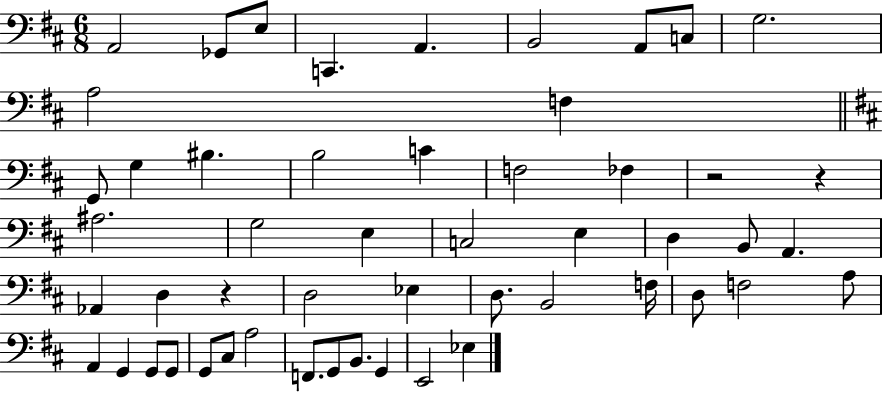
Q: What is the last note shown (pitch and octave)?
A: Eb3